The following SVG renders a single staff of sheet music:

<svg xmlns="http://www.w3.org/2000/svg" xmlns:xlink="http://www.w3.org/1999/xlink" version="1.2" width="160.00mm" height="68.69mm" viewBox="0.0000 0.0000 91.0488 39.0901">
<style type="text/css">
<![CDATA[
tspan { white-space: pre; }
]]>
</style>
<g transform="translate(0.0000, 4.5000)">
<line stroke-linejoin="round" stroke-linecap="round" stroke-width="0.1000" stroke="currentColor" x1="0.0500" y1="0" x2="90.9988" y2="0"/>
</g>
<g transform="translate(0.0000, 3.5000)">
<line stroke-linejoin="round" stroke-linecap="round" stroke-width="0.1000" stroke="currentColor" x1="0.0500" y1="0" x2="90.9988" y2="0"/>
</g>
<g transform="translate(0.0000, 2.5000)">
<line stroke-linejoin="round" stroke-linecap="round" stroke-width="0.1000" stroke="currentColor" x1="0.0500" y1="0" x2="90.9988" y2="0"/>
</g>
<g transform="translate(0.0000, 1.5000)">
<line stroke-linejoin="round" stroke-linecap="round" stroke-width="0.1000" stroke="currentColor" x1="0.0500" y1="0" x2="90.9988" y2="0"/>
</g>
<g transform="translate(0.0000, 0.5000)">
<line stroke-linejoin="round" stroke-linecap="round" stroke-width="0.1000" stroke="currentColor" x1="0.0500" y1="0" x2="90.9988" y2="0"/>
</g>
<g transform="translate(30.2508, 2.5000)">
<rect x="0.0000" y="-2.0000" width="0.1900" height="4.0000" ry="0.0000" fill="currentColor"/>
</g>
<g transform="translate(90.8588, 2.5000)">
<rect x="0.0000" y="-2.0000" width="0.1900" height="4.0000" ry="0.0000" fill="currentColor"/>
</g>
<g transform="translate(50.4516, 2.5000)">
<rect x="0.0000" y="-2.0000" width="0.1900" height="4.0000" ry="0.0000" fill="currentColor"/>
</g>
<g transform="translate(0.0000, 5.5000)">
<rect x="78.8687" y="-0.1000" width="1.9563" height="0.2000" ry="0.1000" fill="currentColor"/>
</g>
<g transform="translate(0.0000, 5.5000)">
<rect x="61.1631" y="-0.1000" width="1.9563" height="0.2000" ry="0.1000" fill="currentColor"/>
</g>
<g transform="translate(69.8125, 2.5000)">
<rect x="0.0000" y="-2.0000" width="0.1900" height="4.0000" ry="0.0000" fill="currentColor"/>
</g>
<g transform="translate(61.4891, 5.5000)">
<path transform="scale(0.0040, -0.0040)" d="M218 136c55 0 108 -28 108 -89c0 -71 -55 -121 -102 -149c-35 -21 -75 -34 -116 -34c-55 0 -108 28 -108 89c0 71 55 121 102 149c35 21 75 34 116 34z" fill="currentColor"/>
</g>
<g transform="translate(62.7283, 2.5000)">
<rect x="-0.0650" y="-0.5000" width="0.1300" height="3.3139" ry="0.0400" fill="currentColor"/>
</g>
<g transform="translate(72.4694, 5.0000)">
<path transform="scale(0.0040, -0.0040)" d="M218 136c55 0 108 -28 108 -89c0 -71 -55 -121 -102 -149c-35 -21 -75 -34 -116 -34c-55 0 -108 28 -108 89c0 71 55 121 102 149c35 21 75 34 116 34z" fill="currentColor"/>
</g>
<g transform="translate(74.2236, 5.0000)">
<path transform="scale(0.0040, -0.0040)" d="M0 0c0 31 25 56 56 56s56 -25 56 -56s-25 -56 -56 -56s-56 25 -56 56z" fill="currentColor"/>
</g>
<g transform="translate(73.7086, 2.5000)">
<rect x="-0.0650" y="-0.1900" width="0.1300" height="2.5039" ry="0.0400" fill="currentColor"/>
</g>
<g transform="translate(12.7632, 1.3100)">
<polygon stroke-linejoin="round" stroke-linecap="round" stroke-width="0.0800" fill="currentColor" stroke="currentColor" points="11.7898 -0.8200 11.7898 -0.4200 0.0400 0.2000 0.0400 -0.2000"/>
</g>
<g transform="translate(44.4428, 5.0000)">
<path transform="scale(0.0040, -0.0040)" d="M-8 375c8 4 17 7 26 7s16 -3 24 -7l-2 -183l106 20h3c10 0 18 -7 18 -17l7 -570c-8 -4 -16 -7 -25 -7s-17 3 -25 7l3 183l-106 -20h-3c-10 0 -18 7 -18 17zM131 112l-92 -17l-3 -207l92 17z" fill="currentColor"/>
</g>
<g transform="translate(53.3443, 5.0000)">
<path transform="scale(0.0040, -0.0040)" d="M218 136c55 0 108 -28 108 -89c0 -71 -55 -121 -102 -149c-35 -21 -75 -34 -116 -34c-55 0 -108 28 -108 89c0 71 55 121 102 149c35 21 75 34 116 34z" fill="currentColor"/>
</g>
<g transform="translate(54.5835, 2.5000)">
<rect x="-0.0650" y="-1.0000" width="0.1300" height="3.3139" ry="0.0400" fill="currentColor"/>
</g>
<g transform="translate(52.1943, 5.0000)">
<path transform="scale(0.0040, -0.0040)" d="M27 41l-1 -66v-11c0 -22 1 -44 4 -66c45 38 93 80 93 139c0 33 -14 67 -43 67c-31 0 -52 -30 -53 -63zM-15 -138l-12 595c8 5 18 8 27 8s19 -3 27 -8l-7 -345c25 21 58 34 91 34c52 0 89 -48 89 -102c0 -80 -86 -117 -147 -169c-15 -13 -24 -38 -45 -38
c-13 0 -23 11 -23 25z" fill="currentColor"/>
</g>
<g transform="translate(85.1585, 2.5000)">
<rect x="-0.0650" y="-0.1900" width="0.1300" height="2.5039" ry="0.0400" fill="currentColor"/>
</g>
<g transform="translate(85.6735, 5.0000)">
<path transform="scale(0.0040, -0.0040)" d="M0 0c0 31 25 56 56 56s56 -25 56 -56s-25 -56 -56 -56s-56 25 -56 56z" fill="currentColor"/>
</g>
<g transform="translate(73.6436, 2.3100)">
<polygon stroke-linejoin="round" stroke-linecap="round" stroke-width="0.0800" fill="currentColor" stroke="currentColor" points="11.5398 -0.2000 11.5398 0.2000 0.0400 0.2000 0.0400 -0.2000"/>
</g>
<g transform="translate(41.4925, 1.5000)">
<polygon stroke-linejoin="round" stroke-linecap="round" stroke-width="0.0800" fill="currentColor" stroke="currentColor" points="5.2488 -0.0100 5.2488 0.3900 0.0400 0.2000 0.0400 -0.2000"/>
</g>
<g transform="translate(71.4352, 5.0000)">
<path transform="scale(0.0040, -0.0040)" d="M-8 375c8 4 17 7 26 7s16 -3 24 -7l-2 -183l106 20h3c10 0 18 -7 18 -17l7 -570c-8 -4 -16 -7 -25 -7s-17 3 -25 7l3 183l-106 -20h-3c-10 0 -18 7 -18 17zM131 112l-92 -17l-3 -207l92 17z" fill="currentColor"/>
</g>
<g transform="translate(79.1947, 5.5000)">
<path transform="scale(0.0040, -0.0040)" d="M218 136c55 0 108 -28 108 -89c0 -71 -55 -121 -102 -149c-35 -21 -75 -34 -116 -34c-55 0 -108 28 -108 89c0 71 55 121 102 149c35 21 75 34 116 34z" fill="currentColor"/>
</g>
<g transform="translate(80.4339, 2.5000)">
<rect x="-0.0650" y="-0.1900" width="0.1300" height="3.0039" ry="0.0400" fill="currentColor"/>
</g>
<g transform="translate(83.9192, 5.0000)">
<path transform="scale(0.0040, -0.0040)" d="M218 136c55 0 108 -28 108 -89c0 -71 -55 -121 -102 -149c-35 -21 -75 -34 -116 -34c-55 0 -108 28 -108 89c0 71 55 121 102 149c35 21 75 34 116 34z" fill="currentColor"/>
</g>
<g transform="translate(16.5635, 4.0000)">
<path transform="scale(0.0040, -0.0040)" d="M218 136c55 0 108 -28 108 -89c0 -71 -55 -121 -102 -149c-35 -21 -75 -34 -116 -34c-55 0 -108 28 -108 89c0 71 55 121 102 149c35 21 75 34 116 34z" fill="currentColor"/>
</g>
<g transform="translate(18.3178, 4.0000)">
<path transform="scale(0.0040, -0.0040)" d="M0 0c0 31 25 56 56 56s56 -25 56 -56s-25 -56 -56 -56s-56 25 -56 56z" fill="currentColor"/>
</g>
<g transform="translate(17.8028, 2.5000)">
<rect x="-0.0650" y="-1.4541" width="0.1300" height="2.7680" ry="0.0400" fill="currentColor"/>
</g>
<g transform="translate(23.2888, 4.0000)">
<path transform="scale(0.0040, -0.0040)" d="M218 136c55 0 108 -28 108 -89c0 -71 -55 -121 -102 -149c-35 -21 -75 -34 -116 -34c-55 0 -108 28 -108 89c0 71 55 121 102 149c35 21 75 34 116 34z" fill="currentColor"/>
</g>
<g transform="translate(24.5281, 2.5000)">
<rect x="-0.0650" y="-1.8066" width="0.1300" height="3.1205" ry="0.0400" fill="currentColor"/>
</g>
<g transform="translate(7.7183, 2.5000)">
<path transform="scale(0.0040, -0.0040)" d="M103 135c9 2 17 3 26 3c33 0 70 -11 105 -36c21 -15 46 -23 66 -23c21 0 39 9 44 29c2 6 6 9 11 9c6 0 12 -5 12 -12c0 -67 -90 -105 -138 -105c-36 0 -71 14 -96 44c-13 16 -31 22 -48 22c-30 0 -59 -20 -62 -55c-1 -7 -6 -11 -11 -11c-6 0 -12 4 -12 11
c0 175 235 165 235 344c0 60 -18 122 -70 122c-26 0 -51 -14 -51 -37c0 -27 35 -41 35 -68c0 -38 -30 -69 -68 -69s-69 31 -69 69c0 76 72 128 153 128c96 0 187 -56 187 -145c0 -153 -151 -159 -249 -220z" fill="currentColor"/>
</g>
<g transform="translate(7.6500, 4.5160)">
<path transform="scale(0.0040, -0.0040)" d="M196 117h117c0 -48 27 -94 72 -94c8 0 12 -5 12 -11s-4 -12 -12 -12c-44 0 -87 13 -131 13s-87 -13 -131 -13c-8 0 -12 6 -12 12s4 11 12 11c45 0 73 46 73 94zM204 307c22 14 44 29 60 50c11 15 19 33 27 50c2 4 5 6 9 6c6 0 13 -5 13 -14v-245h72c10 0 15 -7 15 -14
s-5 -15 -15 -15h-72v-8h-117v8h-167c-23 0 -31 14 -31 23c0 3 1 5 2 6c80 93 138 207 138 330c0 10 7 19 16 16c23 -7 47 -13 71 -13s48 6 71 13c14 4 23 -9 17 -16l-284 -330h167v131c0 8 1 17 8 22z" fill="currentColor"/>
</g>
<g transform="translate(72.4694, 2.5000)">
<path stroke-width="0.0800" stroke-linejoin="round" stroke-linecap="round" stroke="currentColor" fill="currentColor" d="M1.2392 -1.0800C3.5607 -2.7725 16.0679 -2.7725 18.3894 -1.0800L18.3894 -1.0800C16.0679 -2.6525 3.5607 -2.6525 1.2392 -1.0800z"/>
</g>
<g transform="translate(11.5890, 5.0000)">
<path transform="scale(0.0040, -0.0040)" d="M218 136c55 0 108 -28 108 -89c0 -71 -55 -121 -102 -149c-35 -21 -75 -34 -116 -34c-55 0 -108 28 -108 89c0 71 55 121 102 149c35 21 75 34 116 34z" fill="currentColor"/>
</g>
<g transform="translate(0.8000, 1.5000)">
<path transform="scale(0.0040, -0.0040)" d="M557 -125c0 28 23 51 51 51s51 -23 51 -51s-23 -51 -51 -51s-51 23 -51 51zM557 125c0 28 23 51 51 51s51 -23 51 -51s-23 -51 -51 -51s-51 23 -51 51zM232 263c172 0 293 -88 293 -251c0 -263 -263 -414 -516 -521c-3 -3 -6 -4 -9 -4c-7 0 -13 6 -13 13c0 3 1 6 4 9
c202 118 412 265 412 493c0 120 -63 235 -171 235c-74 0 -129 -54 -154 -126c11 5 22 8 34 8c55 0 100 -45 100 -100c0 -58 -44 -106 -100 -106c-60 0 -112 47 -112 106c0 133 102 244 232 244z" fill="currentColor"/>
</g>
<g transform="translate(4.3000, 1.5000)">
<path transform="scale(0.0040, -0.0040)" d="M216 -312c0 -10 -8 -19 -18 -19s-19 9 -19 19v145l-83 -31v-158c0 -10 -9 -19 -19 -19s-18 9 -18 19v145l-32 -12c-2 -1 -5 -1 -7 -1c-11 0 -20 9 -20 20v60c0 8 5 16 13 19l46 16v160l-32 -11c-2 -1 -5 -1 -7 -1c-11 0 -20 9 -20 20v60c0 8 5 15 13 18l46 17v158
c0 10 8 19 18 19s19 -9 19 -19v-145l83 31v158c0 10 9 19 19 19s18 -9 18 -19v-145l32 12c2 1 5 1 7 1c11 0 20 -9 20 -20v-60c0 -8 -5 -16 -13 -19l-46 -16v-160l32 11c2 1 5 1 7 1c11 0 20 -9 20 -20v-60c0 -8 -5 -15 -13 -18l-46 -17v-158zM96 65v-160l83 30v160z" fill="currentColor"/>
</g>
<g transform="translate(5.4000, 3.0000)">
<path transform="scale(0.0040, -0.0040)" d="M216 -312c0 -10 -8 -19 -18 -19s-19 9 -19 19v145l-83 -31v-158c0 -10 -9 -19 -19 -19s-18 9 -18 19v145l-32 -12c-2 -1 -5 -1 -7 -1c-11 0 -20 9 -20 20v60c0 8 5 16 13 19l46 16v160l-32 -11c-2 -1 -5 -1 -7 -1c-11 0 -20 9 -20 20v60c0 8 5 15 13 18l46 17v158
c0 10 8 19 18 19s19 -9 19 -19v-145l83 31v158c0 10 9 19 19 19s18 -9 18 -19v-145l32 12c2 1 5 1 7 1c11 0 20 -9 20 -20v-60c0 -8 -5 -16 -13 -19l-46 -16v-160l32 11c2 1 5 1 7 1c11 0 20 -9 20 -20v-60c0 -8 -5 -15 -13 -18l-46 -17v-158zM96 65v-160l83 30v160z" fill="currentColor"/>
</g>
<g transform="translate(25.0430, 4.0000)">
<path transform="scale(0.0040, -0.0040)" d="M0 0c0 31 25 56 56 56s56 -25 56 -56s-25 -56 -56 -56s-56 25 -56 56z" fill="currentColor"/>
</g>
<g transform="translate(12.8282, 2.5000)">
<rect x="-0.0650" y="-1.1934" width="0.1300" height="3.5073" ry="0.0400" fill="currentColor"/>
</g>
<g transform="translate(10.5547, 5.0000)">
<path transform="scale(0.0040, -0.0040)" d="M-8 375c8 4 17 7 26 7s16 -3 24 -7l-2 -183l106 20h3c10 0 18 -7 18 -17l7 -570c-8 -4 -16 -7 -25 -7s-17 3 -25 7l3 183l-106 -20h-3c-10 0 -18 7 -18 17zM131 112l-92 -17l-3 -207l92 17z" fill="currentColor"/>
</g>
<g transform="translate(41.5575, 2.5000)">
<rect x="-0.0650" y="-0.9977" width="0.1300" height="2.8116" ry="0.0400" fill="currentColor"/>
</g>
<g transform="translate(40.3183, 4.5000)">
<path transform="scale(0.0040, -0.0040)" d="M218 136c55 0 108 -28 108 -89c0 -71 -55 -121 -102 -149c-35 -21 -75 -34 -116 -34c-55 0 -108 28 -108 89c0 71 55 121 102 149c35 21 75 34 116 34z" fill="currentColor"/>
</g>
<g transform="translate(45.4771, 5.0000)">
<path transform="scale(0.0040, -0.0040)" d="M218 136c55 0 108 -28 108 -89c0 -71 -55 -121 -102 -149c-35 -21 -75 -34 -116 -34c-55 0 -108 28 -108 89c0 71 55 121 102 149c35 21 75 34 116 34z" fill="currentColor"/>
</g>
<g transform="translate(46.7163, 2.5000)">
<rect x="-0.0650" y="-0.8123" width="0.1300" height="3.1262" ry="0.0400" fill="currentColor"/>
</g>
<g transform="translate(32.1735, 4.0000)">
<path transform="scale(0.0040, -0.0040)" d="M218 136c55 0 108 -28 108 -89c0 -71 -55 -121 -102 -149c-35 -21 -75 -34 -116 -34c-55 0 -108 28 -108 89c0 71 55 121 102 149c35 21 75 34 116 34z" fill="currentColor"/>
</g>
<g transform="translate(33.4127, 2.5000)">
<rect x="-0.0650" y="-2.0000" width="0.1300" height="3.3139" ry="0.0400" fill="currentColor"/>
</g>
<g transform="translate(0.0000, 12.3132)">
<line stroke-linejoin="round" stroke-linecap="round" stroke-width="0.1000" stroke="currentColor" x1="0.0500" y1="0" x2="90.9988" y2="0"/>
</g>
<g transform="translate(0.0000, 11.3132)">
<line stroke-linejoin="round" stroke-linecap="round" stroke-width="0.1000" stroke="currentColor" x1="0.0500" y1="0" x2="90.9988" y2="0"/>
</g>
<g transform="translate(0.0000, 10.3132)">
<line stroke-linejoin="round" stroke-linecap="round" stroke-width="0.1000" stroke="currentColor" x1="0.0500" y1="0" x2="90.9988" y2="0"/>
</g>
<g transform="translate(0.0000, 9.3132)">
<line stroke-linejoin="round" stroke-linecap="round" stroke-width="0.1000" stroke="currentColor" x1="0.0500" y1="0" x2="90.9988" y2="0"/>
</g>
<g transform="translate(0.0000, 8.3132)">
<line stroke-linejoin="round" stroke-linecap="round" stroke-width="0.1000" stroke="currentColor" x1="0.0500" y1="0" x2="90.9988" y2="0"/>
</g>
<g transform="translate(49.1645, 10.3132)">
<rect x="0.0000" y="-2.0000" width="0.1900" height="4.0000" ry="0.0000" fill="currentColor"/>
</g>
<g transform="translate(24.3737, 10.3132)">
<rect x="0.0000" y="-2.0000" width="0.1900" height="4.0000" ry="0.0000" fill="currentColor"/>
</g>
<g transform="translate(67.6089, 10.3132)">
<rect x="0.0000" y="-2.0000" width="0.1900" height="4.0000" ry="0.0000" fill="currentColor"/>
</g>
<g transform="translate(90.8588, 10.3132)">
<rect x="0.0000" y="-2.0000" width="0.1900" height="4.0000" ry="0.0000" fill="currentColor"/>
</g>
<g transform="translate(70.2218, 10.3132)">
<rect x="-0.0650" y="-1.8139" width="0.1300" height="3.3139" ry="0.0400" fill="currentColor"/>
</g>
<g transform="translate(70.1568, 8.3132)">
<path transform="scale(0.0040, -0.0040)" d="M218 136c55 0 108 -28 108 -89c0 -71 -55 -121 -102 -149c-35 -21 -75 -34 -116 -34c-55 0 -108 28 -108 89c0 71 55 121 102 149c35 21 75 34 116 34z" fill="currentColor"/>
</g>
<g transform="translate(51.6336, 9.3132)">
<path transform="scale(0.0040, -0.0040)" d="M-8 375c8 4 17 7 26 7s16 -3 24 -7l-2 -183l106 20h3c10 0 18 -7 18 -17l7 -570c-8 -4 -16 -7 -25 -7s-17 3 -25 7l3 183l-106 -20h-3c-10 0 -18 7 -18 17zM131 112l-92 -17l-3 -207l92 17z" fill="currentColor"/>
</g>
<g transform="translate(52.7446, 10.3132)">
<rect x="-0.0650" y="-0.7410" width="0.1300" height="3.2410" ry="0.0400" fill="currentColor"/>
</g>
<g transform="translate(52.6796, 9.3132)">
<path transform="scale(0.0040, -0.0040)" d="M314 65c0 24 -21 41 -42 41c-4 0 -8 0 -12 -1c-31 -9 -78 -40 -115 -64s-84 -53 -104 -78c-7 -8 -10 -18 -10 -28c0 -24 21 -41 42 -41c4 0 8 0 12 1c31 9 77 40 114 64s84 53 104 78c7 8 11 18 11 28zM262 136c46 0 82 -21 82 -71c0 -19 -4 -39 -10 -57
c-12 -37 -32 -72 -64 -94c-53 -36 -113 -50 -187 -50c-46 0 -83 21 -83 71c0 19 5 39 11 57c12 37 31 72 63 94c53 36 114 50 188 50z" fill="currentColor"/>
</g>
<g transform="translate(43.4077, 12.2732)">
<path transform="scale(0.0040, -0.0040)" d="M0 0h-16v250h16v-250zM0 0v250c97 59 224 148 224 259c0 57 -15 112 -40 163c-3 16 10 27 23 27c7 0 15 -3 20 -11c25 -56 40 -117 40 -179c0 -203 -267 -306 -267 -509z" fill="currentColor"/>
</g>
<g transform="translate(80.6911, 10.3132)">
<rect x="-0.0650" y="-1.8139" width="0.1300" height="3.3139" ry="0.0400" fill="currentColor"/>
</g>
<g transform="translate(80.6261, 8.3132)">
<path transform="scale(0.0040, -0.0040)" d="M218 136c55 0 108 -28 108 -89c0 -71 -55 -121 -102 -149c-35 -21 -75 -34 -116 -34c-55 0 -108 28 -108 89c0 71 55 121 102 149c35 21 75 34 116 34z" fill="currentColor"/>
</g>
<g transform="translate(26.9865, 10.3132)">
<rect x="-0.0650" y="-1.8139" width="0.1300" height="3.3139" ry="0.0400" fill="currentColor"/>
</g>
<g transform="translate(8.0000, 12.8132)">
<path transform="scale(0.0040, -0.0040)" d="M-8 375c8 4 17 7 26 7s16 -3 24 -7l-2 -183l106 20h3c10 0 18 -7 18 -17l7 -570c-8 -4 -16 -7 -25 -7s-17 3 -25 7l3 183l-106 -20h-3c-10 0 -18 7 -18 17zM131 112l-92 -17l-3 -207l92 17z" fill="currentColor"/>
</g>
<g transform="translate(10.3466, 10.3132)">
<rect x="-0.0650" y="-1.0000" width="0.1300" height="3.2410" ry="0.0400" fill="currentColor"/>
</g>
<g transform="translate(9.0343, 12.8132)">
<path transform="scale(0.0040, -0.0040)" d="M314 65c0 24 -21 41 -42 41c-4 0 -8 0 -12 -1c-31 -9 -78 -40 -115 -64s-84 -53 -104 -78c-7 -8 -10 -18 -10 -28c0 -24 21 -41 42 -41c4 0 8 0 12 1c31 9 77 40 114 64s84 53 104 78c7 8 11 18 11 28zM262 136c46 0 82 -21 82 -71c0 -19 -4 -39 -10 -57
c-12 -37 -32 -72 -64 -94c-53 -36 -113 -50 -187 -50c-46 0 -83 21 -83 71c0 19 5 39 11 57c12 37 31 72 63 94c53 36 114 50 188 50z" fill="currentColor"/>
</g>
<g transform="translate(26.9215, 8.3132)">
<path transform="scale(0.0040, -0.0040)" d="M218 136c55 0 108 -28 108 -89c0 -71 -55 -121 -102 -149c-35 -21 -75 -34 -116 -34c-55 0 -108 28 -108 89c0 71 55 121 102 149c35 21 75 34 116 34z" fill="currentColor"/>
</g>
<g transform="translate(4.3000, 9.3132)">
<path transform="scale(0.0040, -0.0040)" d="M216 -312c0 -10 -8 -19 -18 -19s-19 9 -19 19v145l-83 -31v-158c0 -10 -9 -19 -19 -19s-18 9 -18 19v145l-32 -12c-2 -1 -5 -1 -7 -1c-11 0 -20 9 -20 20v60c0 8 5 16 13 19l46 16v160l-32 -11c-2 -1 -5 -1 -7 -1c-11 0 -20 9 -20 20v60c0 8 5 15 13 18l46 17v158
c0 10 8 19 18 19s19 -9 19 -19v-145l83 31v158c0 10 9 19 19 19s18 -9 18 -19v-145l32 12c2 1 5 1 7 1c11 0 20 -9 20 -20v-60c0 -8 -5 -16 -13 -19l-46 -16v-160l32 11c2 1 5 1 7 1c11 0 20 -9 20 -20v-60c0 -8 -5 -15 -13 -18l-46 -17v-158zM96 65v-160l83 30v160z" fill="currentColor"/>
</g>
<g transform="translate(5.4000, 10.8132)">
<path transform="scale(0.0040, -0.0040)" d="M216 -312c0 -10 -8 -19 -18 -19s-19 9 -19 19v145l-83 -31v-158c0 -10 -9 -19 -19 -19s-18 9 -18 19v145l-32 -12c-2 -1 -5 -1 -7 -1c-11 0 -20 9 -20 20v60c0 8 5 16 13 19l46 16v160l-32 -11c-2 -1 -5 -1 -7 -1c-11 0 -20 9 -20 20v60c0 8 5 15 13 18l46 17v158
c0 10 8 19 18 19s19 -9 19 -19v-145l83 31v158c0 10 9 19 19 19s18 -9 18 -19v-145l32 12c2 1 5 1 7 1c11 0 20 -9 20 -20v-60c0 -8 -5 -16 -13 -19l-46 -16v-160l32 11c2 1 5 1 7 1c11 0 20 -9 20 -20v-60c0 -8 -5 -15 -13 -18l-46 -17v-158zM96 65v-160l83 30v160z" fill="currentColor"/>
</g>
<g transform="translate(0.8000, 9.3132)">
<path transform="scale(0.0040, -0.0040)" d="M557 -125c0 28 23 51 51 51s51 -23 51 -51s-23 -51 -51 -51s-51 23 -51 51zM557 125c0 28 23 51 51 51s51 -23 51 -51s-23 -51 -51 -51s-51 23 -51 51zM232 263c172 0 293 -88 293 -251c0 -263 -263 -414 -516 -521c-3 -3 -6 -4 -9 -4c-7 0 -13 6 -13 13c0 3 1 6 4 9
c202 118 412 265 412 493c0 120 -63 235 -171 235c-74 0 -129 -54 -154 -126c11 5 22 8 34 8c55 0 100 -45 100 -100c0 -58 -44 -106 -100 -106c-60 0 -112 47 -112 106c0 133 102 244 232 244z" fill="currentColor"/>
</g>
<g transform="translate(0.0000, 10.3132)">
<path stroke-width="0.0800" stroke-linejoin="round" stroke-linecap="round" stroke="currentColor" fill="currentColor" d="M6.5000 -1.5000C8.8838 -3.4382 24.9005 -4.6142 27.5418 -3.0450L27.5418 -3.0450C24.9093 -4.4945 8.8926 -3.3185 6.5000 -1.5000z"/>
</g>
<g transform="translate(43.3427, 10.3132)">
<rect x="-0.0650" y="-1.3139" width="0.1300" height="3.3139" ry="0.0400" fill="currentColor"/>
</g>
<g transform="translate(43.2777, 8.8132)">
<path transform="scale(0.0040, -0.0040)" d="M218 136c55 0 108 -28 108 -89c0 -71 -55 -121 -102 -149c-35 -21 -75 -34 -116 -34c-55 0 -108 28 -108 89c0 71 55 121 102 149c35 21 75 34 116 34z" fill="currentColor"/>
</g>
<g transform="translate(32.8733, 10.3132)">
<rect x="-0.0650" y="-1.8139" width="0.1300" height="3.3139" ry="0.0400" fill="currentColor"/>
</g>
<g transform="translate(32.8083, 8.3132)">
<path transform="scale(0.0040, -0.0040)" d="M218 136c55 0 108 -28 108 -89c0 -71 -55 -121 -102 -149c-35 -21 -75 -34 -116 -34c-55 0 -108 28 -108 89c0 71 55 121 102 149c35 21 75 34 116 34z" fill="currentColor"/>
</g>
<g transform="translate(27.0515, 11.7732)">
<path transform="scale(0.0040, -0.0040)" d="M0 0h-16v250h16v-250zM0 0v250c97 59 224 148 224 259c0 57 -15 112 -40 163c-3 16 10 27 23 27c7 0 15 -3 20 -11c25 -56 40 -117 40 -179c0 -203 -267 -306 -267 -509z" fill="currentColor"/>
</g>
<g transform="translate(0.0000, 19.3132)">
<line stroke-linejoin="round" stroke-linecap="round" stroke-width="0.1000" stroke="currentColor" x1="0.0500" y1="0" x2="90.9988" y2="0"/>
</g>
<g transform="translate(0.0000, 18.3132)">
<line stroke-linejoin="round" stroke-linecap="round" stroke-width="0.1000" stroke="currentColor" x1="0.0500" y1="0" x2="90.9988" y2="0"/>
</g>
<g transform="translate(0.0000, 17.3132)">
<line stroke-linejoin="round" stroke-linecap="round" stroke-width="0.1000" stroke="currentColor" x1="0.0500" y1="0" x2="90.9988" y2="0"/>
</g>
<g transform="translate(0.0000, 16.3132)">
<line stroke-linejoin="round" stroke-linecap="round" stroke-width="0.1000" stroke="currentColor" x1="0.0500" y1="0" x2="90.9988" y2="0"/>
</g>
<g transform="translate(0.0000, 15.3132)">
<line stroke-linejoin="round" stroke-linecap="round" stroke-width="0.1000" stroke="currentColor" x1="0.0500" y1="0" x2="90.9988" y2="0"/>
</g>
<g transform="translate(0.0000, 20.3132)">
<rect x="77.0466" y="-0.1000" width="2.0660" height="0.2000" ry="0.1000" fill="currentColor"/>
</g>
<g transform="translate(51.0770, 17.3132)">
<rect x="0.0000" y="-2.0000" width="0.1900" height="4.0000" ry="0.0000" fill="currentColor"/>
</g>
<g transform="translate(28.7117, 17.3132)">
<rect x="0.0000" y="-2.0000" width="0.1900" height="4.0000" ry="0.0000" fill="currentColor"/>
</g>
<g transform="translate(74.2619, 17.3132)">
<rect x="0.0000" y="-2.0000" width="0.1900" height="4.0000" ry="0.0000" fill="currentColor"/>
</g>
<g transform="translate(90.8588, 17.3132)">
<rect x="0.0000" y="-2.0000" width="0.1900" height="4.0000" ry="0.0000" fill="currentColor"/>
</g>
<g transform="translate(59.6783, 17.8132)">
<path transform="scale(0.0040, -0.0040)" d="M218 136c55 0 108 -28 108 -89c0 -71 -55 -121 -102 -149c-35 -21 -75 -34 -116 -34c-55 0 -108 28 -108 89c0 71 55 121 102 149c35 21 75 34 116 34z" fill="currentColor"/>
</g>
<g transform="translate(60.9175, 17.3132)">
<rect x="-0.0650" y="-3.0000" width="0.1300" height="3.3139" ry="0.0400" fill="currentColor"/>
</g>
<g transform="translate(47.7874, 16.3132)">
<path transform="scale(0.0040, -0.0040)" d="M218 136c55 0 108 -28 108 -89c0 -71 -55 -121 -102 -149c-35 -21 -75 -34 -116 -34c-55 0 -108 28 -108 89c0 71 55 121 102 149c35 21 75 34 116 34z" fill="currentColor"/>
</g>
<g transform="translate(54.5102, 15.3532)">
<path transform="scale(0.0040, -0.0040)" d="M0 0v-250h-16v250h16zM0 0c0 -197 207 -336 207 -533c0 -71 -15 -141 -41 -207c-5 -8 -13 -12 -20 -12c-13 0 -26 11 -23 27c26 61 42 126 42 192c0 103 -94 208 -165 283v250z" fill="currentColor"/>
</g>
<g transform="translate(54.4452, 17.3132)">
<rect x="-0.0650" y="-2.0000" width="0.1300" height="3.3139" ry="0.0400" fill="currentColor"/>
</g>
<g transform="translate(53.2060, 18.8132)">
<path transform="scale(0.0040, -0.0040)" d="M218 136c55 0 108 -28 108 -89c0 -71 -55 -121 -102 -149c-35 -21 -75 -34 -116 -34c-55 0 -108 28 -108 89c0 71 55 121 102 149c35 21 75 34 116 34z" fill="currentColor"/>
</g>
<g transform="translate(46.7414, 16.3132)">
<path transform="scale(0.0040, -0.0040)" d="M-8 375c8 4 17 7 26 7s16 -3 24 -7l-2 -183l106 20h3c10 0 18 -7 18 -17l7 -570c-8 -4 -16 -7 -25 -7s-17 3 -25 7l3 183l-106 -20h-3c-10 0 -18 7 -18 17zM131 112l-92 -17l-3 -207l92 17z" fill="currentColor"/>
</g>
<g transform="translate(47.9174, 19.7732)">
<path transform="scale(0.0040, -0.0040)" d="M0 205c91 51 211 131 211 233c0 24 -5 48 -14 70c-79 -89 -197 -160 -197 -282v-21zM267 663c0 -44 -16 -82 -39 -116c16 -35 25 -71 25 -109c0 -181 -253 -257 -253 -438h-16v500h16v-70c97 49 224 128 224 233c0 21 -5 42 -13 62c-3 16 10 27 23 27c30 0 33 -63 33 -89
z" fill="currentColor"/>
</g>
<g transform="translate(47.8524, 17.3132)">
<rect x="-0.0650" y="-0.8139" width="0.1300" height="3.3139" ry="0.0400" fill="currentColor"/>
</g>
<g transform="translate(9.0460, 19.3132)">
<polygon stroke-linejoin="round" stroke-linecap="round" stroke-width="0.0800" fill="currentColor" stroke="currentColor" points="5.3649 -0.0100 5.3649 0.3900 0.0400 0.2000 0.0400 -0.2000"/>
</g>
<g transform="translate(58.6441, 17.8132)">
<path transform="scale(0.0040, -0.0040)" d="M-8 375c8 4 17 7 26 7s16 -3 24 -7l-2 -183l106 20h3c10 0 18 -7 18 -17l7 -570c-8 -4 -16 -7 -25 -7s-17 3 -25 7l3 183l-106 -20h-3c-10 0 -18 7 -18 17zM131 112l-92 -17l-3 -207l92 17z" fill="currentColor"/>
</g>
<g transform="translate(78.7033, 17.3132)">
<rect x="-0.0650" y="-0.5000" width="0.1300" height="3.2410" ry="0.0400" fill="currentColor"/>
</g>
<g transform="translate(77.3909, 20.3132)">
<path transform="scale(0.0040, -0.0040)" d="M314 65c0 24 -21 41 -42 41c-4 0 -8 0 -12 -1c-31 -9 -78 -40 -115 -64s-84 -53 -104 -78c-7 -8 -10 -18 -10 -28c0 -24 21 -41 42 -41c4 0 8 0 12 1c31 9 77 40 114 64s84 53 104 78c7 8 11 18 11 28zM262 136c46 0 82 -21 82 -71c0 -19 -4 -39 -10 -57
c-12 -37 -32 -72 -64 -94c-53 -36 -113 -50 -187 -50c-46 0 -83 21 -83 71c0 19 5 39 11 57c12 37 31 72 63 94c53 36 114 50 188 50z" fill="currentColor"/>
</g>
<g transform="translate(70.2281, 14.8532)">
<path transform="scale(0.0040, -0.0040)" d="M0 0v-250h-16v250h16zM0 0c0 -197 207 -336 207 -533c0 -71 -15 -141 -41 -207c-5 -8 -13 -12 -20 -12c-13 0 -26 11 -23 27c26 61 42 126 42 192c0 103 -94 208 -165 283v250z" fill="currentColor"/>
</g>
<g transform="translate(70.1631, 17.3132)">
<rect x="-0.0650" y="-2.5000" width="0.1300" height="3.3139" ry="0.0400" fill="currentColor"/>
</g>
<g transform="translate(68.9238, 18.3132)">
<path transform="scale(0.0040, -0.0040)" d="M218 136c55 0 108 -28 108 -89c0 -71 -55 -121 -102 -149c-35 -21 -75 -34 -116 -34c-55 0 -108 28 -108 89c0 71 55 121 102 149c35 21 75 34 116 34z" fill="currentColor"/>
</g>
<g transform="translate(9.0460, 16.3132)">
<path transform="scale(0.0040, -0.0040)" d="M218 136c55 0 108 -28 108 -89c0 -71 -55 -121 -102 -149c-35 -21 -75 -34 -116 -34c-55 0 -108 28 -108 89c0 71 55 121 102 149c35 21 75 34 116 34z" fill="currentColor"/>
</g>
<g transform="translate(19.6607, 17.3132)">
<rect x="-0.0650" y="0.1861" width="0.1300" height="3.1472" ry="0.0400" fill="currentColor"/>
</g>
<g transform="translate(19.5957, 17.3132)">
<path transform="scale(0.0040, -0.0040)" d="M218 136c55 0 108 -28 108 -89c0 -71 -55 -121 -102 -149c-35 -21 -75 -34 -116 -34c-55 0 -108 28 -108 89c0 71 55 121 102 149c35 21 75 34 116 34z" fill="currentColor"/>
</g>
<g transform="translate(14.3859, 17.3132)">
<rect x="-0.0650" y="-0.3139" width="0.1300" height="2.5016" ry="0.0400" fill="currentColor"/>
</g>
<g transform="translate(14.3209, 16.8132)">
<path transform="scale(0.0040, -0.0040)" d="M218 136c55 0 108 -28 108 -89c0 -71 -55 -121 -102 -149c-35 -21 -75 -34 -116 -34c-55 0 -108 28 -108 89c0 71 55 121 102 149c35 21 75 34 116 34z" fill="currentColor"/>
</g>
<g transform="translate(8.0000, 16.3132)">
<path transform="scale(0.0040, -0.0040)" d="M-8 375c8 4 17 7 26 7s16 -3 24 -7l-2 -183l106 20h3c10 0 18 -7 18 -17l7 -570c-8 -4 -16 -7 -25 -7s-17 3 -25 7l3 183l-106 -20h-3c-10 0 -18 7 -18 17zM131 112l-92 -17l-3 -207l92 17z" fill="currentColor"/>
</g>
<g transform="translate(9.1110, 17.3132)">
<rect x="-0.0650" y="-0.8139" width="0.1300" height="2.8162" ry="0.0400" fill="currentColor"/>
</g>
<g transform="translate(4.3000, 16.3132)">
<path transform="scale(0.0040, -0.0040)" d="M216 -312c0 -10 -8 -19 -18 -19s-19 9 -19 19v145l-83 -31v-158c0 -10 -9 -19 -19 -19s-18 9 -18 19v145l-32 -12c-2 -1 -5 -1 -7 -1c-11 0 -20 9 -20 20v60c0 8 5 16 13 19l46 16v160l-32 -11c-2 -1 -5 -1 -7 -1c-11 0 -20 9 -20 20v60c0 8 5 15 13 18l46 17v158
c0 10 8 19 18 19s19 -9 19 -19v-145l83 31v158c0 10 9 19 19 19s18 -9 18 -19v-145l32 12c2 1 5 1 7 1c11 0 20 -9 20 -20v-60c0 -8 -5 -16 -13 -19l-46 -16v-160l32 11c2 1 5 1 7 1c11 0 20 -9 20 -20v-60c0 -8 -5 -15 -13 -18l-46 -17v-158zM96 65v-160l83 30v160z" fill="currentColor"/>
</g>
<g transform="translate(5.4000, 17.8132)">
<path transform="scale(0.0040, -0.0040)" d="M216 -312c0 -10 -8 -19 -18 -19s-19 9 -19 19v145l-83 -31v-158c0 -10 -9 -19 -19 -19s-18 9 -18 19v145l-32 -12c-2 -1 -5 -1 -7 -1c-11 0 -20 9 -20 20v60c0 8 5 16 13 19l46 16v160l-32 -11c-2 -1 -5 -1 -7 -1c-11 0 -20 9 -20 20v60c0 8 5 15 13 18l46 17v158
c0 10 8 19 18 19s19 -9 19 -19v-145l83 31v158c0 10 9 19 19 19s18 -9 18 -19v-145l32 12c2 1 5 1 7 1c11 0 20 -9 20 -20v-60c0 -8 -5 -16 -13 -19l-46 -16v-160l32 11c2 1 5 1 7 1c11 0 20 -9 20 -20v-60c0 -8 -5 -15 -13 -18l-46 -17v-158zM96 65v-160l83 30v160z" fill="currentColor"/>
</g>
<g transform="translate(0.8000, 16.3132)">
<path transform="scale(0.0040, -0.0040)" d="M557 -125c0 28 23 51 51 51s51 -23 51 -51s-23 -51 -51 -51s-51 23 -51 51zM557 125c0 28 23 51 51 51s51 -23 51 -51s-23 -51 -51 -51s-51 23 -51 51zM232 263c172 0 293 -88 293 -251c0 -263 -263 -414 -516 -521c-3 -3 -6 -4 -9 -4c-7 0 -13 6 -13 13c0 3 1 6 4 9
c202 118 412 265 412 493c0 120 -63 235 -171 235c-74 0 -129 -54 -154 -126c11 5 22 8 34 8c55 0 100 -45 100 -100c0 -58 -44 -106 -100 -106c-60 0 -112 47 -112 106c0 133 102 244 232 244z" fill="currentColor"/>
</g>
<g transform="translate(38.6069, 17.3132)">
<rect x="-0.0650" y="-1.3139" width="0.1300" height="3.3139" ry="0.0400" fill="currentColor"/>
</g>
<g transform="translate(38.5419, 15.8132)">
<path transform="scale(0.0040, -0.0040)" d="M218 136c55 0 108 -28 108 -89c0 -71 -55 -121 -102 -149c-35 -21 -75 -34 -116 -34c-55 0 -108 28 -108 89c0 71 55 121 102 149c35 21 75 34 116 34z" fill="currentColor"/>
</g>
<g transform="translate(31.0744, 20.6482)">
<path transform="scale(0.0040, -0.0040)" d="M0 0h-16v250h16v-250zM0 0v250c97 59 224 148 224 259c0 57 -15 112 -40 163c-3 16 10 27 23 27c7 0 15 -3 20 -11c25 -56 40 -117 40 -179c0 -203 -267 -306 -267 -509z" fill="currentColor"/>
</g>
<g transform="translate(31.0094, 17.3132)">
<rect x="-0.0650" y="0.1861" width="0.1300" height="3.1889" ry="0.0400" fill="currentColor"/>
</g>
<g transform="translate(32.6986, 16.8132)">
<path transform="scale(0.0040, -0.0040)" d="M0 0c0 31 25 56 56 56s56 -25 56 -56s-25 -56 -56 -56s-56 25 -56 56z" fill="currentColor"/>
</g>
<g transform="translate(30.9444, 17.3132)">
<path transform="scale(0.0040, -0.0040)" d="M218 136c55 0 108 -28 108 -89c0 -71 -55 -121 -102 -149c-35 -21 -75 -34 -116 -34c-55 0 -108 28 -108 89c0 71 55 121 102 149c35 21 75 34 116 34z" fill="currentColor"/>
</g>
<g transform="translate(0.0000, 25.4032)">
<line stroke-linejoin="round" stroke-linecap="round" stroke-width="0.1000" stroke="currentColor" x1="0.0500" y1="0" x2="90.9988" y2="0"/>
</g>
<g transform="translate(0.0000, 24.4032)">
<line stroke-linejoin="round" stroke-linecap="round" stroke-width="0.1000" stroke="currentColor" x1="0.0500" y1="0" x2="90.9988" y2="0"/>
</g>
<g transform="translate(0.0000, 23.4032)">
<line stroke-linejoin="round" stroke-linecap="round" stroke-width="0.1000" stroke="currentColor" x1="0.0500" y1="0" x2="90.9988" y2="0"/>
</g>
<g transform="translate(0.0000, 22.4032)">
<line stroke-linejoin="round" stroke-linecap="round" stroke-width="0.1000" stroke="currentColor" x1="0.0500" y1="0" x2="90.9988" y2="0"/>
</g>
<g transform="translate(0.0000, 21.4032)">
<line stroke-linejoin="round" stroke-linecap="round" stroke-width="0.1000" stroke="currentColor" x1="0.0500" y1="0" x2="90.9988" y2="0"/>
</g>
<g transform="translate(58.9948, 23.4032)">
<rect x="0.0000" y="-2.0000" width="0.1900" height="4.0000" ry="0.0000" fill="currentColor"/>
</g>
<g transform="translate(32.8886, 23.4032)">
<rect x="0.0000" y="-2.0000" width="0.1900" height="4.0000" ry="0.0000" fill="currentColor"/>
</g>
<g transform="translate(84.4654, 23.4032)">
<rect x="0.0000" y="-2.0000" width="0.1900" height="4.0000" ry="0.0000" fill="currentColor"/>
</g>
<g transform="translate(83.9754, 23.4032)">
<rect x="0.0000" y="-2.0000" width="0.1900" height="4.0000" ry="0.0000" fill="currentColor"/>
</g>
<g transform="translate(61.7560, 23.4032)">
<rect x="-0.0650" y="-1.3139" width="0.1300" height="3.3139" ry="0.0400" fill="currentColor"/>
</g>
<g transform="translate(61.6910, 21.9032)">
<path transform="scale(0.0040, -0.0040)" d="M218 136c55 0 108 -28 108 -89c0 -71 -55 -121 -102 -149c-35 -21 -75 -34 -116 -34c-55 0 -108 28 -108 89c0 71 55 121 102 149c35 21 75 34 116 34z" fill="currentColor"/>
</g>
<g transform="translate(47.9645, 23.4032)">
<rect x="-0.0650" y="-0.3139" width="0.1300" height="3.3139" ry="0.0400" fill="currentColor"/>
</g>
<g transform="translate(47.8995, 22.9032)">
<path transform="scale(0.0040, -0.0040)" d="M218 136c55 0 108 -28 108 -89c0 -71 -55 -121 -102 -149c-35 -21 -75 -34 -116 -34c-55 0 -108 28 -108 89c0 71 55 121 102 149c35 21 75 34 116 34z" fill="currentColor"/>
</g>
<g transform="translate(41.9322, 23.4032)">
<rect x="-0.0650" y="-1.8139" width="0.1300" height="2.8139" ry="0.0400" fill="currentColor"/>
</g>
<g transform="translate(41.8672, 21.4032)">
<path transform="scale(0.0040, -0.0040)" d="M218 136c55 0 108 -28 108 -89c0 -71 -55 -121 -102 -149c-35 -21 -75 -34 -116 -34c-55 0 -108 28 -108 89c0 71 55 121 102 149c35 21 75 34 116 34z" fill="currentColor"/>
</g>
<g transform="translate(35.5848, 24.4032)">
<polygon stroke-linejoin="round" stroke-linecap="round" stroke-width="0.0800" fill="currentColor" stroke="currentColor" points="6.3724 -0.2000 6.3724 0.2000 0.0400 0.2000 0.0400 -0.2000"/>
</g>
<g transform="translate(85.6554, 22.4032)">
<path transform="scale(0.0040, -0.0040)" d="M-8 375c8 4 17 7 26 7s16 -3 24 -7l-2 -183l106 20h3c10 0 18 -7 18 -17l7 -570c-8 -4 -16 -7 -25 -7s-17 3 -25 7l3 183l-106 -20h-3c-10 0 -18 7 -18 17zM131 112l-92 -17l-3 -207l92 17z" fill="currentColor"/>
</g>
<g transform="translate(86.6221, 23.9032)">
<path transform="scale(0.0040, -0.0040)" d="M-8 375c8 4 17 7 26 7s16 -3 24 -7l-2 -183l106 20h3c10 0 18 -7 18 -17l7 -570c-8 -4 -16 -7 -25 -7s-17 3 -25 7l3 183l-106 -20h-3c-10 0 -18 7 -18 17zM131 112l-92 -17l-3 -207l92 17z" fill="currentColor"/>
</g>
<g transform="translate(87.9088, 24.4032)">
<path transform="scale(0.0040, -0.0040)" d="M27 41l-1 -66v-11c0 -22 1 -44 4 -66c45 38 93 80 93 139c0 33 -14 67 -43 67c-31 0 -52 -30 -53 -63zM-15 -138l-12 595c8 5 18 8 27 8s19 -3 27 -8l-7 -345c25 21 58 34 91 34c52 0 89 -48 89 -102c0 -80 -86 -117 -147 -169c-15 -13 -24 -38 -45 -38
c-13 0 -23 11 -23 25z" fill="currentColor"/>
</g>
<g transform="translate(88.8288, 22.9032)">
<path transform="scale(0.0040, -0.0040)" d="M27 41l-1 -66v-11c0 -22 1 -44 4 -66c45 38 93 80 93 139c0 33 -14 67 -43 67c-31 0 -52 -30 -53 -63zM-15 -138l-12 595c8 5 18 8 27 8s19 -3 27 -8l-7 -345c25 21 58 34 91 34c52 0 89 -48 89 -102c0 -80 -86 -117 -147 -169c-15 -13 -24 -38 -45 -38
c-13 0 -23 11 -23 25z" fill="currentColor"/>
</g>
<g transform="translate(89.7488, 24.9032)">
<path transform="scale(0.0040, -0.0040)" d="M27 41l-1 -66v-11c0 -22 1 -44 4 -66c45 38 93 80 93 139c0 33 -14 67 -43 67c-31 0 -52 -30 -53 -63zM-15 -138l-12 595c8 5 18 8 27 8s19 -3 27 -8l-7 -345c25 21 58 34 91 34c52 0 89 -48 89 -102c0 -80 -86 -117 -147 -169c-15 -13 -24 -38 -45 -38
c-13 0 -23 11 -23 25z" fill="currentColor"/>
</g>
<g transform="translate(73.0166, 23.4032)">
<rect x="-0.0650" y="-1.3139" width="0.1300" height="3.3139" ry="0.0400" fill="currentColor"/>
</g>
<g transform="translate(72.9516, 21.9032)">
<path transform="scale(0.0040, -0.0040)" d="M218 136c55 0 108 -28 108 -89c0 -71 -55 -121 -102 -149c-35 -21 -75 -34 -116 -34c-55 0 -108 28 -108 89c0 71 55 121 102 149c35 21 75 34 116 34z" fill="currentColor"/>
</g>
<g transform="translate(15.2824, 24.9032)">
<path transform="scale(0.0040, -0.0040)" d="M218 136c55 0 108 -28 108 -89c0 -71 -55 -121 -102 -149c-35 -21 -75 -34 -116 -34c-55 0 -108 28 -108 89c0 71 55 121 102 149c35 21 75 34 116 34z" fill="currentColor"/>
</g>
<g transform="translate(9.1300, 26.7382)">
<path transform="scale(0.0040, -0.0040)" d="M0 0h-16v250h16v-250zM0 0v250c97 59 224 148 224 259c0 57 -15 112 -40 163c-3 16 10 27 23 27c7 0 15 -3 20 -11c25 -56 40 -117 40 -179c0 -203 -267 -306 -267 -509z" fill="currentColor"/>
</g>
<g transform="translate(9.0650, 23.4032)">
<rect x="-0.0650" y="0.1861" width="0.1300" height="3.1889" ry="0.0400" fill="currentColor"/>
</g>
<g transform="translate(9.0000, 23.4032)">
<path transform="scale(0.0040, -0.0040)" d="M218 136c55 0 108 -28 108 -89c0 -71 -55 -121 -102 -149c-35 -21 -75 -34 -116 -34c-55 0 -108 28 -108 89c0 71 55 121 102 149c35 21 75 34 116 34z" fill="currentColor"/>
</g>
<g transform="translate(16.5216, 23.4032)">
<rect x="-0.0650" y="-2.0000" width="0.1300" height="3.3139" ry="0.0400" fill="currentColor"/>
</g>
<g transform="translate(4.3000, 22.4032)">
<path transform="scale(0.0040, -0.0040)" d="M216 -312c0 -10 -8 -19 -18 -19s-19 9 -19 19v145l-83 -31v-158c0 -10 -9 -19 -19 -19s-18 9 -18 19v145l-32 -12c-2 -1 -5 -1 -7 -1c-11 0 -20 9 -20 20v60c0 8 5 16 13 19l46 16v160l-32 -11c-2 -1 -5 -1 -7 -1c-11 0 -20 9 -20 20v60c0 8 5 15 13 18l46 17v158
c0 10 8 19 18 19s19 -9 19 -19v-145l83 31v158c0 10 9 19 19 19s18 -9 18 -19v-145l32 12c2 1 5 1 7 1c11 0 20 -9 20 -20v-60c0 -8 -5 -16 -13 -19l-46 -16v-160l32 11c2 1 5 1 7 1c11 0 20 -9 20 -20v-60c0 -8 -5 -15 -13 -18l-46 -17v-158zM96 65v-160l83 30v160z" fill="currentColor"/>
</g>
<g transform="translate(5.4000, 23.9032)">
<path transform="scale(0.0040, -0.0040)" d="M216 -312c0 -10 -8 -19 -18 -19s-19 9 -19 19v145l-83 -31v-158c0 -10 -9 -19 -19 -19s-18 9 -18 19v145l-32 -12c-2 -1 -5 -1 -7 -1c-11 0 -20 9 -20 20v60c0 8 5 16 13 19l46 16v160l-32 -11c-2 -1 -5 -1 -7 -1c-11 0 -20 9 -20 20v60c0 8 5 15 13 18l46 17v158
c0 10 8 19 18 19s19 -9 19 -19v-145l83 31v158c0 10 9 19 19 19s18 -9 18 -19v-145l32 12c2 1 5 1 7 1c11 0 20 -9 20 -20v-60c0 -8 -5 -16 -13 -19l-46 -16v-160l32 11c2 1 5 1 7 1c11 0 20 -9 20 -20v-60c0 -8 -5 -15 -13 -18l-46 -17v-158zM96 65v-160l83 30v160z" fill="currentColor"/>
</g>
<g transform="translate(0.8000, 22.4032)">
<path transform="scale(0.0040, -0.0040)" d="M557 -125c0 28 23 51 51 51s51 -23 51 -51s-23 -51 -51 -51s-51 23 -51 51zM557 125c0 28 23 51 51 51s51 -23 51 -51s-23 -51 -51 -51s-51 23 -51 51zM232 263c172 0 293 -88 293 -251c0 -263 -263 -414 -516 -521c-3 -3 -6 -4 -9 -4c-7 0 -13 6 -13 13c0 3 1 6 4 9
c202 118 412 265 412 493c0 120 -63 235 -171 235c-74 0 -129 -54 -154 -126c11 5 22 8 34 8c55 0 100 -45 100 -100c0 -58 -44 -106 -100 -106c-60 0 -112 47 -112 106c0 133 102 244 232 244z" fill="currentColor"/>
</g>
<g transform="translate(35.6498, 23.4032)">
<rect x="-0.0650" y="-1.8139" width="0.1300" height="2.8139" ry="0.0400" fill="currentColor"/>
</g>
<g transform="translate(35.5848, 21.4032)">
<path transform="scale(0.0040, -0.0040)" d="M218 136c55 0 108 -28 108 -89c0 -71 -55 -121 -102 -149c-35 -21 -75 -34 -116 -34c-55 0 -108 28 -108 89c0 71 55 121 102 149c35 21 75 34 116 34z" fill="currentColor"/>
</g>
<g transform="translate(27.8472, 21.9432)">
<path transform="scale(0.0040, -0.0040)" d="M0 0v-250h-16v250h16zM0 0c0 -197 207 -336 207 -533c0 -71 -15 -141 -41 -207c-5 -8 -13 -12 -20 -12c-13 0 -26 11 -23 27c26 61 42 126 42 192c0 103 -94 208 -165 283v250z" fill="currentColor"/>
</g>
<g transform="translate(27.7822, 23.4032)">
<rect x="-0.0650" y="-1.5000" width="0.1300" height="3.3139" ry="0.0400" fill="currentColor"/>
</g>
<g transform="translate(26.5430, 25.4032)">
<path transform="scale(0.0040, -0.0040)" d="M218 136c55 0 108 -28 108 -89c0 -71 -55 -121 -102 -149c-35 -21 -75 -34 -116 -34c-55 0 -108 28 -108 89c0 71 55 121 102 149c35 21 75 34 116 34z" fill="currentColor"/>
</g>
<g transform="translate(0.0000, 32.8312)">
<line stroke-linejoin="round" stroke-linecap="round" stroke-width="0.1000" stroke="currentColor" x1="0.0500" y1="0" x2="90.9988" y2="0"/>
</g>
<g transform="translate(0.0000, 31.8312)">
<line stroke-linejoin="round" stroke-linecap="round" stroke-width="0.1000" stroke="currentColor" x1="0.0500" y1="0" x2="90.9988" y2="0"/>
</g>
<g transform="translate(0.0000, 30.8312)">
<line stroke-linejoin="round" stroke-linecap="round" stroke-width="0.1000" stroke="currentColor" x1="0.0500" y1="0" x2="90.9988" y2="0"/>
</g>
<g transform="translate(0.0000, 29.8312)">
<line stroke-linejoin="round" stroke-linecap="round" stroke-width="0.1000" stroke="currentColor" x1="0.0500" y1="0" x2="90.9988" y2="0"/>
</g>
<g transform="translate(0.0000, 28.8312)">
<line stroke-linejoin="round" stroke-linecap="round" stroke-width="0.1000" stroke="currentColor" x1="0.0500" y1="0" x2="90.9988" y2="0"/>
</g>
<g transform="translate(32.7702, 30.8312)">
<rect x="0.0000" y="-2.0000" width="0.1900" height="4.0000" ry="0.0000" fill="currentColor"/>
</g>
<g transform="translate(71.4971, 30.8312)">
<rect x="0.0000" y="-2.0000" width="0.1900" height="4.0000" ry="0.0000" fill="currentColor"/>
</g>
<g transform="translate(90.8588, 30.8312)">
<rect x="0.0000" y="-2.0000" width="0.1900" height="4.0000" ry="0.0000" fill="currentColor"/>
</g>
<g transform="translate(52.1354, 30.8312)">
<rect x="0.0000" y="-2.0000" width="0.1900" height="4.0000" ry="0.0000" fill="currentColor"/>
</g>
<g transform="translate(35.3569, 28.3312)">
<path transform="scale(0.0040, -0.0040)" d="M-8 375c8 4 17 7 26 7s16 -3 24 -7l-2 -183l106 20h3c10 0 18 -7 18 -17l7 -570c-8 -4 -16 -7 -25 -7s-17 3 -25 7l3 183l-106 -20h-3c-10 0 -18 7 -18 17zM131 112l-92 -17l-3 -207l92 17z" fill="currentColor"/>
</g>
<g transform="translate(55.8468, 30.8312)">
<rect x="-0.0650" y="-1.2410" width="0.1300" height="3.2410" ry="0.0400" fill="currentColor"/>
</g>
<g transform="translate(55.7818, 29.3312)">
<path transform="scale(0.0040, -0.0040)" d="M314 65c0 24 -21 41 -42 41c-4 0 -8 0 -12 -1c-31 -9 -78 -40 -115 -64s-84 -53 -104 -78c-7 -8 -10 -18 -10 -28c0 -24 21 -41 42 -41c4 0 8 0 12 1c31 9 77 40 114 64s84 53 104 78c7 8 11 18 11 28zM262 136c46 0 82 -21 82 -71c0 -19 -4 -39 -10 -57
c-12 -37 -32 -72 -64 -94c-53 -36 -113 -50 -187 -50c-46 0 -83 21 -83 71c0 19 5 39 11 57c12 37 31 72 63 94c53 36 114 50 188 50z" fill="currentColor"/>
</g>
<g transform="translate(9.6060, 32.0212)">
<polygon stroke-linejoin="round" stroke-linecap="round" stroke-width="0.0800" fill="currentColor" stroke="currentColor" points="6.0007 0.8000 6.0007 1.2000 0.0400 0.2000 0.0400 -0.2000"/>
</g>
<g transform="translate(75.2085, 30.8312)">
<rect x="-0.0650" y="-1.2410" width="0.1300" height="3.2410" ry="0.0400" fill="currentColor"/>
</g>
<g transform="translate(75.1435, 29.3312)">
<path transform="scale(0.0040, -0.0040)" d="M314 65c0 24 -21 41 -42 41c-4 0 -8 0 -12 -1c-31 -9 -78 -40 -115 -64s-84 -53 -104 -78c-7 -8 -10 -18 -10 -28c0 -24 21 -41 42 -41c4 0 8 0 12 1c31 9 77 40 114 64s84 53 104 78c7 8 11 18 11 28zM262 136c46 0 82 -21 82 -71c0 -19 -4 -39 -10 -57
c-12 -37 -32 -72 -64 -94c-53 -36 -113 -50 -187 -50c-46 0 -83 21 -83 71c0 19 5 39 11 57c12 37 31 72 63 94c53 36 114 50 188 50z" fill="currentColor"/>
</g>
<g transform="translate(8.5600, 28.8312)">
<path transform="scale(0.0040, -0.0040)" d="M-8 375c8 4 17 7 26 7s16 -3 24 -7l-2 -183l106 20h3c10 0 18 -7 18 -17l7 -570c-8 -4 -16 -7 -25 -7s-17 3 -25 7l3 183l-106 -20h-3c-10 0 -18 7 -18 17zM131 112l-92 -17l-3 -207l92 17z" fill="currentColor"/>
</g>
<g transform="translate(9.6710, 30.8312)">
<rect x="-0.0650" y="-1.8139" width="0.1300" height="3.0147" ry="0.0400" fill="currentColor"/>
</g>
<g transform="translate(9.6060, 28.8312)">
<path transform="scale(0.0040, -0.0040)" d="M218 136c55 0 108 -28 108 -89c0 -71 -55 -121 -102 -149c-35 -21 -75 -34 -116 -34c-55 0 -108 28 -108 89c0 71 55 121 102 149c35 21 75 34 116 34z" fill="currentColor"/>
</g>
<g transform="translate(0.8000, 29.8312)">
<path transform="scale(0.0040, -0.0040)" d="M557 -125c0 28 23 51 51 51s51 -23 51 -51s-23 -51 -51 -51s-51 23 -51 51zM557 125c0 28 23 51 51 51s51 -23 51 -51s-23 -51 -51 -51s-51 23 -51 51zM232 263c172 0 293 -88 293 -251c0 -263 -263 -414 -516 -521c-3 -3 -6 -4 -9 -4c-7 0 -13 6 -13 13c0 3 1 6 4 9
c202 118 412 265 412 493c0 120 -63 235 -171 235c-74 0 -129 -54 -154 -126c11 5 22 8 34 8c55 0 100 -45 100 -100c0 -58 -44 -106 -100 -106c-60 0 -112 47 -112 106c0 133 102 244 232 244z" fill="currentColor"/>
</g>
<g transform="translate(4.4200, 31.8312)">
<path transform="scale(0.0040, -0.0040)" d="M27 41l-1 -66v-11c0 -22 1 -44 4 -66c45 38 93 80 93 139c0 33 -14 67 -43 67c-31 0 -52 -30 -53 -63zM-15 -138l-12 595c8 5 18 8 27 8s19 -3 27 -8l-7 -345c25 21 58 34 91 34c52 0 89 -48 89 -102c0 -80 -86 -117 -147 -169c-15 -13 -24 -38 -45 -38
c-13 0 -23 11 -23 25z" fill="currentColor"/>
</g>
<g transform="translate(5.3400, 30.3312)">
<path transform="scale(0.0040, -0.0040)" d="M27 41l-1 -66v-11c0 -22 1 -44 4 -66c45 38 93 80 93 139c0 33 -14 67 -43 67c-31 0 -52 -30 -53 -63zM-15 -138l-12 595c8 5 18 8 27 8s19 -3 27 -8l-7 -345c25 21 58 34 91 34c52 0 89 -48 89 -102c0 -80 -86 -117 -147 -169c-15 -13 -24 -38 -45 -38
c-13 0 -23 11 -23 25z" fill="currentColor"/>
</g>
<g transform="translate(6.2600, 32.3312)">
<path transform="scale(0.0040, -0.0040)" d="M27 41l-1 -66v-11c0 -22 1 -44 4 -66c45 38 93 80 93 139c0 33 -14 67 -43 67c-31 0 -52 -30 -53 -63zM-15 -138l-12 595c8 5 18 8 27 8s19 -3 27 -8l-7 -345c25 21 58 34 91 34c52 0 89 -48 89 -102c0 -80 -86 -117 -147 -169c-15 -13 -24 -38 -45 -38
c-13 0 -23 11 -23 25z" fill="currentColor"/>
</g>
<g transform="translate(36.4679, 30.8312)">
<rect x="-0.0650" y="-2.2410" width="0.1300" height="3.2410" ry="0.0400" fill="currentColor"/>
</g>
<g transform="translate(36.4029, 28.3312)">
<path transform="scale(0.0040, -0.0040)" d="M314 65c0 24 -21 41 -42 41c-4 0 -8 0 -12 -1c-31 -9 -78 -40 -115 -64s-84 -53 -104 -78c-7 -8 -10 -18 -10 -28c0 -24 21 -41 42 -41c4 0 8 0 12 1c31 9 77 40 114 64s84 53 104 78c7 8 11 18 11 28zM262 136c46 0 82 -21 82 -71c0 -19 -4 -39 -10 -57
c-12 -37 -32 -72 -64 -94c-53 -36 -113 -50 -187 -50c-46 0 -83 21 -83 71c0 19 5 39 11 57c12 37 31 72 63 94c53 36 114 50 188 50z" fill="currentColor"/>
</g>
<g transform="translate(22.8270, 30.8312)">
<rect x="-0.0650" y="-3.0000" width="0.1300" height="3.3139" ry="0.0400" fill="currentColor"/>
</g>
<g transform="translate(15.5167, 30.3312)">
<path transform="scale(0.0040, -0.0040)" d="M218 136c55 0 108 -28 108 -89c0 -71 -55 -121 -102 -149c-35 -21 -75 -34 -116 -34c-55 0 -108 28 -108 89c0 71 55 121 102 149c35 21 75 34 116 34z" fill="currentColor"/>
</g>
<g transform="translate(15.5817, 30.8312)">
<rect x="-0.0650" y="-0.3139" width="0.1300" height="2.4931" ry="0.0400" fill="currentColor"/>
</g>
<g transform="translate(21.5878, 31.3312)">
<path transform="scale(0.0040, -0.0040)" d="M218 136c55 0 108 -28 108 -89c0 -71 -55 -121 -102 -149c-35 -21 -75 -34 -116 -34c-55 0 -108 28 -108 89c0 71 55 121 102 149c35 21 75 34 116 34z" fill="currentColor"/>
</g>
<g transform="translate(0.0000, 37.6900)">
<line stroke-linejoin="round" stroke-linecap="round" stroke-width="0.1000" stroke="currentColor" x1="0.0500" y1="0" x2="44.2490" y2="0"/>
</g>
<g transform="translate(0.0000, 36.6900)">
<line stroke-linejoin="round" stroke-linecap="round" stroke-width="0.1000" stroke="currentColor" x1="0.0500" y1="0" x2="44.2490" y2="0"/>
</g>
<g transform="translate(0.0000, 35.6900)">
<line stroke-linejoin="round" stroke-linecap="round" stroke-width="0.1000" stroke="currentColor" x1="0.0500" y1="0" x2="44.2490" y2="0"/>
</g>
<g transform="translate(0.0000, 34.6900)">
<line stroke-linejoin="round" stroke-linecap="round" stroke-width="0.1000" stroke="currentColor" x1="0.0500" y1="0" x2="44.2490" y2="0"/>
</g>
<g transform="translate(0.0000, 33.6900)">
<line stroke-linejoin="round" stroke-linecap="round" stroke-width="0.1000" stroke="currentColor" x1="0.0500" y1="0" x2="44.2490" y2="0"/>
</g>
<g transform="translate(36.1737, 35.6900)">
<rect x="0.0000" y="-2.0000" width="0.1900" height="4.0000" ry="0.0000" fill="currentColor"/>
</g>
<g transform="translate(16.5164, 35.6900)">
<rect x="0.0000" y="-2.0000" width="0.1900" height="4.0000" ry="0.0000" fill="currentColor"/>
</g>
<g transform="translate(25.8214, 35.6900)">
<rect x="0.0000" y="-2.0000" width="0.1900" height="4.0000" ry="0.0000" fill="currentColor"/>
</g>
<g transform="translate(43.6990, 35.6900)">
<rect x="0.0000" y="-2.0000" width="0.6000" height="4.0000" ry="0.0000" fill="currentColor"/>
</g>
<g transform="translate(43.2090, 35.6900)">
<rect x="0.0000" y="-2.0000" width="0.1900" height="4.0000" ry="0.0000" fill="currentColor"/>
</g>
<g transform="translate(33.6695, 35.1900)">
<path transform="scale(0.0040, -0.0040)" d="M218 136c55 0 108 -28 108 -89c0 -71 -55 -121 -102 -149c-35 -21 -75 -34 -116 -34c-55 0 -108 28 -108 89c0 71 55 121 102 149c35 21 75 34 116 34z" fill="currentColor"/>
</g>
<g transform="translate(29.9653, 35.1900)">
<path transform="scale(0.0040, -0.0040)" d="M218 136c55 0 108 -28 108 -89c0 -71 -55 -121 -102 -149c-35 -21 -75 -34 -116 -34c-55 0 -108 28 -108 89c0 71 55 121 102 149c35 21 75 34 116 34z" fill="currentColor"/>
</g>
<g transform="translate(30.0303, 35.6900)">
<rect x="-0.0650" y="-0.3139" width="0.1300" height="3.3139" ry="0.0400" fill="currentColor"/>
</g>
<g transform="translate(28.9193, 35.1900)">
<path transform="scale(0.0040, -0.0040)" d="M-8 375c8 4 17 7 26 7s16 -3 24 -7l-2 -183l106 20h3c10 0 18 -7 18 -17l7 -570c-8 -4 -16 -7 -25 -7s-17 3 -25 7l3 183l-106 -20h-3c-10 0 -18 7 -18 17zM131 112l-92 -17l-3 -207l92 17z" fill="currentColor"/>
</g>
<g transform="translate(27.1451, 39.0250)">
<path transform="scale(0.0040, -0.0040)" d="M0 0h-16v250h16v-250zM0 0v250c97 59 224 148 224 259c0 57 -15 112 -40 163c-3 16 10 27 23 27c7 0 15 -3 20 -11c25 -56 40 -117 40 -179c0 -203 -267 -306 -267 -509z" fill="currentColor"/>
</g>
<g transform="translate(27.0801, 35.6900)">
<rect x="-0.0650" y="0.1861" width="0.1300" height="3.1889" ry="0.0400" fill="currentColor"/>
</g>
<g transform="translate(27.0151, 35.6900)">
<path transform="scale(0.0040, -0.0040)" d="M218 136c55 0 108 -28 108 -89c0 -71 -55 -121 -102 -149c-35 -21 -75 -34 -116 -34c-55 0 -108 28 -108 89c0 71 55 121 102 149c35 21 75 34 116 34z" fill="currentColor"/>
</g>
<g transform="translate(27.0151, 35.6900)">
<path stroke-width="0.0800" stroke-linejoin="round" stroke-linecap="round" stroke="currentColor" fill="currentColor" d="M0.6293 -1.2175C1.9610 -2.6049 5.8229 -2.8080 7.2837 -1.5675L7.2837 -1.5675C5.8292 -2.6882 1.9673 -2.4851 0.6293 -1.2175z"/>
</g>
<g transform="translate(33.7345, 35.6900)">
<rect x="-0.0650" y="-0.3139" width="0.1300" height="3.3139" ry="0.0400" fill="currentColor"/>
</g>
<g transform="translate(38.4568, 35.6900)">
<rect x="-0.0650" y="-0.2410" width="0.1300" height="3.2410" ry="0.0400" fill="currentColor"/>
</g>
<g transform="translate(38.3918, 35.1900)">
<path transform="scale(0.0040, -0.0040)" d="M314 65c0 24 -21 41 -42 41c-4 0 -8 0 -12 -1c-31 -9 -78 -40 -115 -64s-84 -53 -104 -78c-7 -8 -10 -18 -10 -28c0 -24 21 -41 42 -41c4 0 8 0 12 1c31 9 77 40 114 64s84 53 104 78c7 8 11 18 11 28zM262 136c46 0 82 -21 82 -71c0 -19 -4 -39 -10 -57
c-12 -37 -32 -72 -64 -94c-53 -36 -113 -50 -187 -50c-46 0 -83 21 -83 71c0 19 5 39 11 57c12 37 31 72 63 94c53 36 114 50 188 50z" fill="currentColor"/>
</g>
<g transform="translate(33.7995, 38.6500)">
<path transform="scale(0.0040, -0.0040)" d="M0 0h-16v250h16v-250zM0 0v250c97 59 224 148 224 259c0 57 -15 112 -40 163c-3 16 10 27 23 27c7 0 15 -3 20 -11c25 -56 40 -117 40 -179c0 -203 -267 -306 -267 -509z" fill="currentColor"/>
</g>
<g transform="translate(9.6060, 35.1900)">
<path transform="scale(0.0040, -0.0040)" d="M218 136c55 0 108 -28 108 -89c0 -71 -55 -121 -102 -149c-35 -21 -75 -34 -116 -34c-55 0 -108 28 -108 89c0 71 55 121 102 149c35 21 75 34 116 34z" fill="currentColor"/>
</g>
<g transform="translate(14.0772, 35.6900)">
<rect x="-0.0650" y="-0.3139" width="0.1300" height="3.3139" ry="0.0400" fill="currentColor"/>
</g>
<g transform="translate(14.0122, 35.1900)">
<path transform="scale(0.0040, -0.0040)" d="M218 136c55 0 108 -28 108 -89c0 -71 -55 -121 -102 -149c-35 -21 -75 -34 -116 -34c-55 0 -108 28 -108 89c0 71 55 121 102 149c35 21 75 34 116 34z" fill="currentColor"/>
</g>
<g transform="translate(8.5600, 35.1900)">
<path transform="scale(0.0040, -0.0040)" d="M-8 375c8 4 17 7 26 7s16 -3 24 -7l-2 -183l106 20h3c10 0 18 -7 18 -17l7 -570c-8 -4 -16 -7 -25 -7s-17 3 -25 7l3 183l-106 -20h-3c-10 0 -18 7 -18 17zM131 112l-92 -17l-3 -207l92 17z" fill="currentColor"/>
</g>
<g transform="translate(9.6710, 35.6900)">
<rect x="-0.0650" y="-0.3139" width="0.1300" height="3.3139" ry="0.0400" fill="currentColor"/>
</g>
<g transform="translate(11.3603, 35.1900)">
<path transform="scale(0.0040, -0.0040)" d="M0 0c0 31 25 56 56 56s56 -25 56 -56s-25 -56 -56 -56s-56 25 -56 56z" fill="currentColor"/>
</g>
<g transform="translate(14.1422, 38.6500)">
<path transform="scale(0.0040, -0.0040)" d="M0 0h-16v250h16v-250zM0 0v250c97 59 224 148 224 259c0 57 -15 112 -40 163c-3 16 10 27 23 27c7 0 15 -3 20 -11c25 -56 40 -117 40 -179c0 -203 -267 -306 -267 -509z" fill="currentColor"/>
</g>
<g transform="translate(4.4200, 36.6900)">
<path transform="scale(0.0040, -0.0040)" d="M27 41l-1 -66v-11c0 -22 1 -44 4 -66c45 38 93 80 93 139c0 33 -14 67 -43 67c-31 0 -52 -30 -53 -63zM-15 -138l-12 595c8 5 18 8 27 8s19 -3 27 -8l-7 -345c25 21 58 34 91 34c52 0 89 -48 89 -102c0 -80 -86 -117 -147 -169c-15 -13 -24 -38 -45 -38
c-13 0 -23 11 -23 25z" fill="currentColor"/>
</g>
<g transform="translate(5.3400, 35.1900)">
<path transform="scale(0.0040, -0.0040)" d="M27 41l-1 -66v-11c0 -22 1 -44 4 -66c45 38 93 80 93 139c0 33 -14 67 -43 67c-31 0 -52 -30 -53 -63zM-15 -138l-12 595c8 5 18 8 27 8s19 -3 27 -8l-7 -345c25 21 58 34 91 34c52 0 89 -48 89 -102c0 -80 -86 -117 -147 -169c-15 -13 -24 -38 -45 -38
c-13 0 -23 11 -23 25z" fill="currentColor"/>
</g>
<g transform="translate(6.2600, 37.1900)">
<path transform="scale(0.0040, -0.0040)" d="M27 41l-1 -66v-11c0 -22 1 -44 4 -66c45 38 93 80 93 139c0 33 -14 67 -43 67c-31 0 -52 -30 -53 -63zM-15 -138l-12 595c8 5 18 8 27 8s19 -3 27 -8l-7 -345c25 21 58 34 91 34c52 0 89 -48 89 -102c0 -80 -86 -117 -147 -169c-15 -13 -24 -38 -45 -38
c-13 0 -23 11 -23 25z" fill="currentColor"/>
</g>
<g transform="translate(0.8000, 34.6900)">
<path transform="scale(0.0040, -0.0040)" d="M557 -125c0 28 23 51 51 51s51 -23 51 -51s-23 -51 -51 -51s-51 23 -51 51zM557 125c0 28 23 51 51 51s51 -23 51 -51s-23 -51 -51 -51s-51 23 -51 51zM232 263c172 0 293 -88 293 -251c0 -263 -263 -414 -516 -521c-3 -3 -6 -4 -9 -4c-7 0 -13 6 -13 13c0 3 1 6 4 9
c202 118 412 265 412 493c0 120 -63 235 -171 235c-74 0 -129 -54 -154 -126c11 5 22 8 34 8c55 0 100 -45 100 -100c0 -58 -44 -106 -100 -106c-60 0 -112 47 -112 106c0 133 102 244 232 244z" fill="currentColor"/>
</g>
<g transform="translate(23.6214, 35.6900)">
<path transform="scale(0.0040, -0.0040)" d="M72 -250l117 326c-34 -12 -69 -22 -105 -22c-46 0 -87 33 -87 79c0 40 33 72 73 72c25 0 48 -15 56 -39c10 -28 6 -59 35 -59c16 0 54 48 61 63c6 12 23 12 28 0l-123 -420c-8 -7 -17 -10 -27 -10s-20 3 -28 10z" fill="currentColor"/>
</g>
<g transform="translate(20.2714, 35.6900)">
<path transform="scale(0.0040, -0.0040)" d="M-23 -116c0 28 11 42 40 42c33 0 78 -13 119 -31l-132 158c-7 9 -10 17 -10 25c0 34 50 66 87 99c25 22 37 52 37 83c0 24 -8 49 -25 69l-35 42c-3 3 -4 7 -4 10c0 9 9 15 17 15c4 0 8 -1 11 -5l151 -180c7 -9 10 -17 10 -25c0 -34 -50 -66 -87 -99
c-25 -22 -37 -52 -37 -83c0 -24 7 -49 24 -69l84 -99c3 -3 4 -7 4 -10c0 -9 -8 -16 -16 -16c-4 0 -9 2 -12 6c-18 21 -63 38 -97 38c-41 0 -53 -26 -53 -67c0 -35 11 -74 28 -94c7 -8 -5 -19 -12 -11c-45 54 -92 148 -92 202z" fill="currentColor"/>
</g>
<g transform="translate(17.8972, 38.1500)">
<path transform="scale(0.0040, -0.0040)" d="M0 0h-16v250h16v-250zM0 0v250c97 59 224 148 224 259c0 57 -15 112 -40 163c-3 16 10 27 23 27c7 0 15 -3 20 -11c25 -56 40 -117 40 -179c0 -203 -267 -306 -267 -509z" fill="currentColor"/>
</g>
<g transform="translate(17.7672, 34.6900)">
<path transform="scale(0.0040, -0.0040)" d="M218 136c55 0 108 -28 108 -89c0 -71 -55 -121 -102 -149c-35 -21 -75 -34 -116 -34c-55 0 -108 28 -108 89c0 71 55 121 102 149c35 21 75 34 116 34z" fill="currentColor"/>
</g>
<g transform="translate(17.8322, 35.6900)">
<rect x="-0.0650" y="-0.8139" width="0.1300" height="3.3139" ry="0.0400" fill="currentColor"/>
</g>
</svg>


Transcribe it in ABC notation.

X:1
T:
M:2/4
L:1/8
K:D clef=bass
=F,, A,,3/2 A,,3/2 | A,,2 G,, =F,, | _F,,2 E,,2 | (=F,,3/2 E,, =F,,3/2 |
=F,,4 | A,) A,2 G, | =F,4 | A,2 A,2 |
=F, E, D,2 | D,3/2 G,2 =F,/2 | A,, =C,2 B,, | E,,4 |
D, A,,2 G,, | A, A, E,2 | G,2 G,2 ||
K:Cm clef=bass
=A, E, C,2 | =B,4 | G,4 | G,4 |
=E,3 =E, | F, z2 z | (D, =E,2 =E,) | E,4 |]